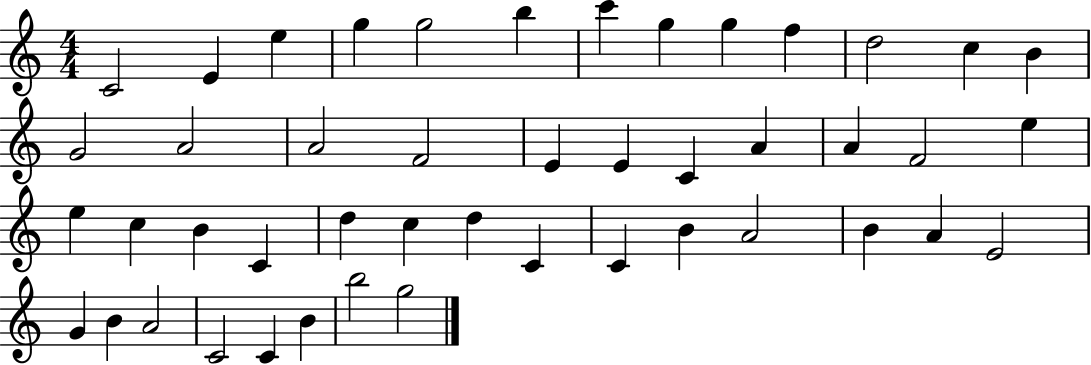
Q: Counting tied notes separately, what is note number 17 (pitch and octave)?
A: F4